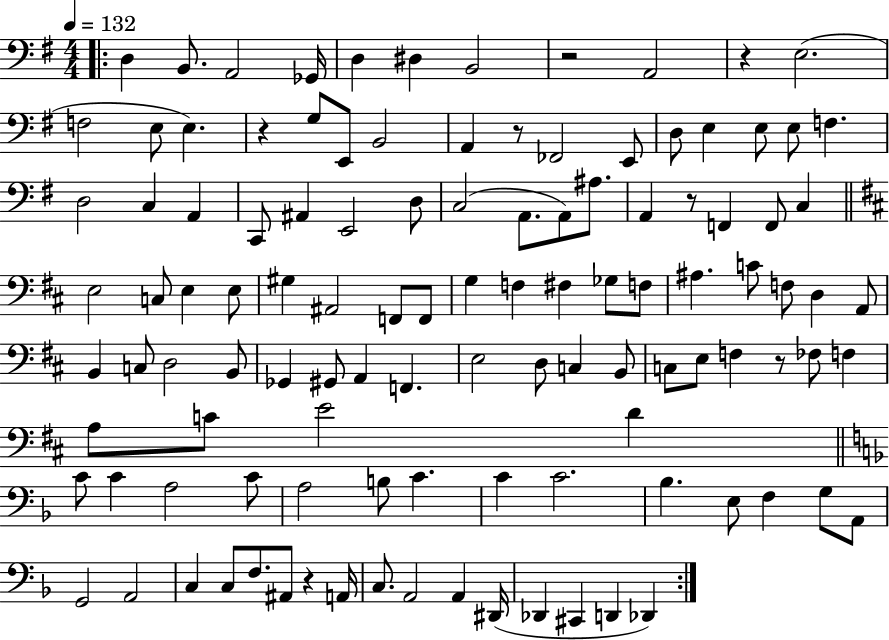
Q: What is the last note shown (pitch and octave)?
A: Db2